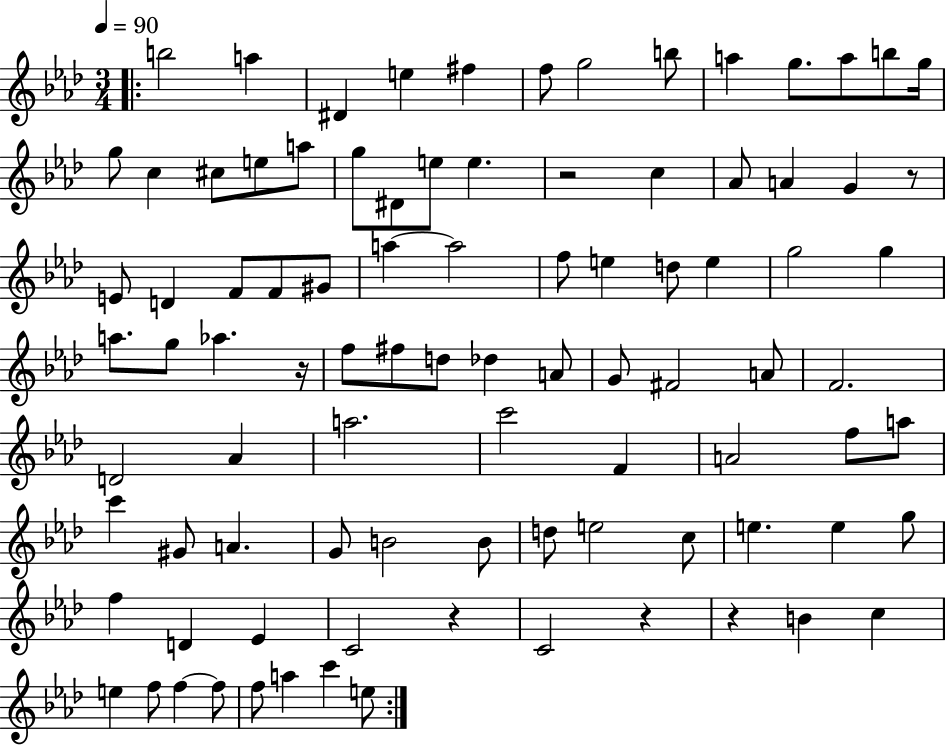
{
  \clef treble
  \numericTimeSignature
  \time 3/4
  \key aes \major
  \tempo 4 = 90
  \repeat volta 2 { \bar ".|:" b''2 a''4 | dis'4 e''4 fis''4 | f''8 g''2 b''8 | a''4 g''8. a''8 b''8 g''16 | \break g''8 c''4 cis''8 e''8 a''8 | g''8 dis'8 e''8 e''4. | r2 c''4 | aes'8 a'4 g'4 r8 | \break e'8 d'4 f'8 f'8 gis'8 | a''4~ a''2 | f''8 e''4 d''8 e''4 | g''2 g''4 | \break a''8. g''8 aes''4. r16 | f''8 fis''8 d''8 des''4 a'8 | g'8 fis'2 a'8 | f'2. | \break d'2 aes'4 | a''2. | c'''2 f'4 | a'2 f''8 a''8 | \break c'''4 gis'8 a'4. | g'8 b'2 b'8 | d''8 e''2 c''8 | e''4. e''4 g''8 | \break f''4 d'4 ees'4 | c'2 r4 | c'2 r4 | r4 b'4 c''4 | \break e''4 f''8 f''4~ f''8 | f''8 a''4 c'''4 e''8 | }
}